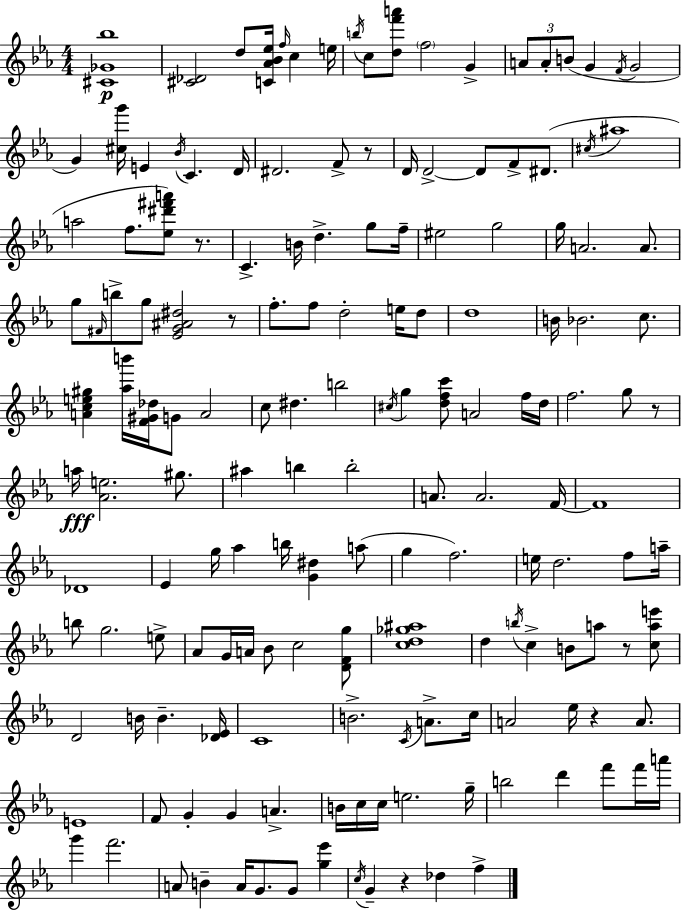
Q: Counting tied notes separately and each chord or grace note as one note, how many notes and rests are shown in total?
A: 161